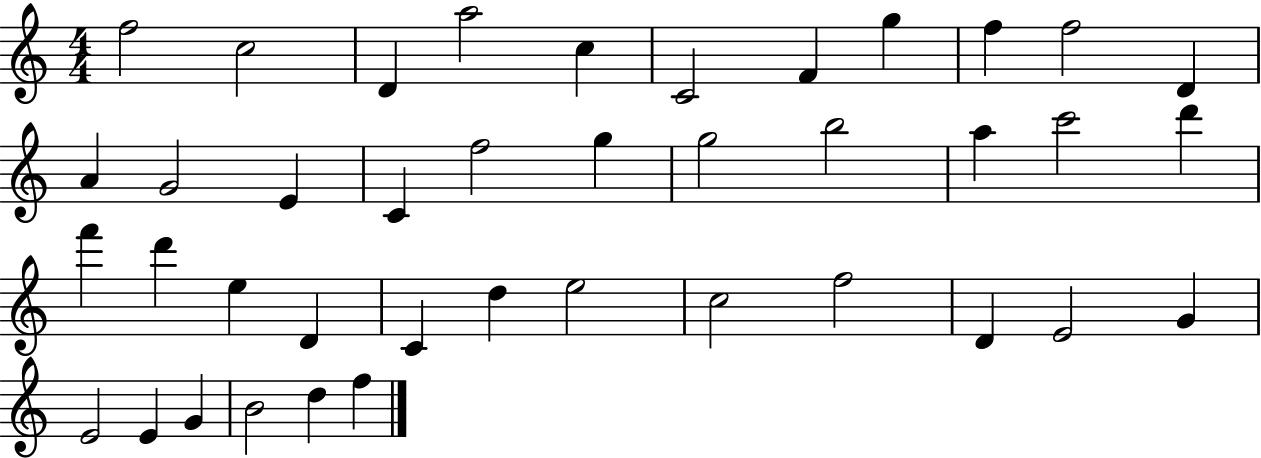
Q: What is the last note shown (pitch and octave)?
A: F5